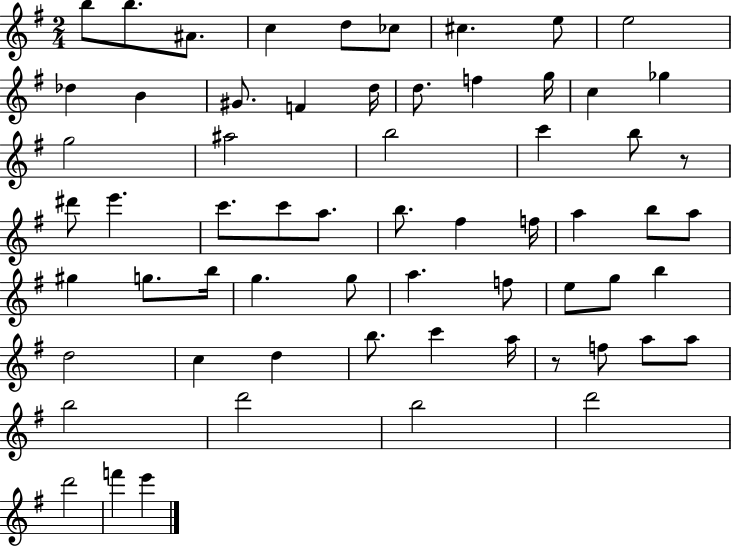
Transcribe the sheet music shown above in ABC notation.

X:1
T:
M:2/4
L:1/8
K:G
b b3/2 ^A3/2 | c2 d _c | ^c3 e | e4 |
_d2 B2 | ^G3/2 =F2 d/2 | d3/2 =f2 g/2 | c2 _g2 |
g4 | ^a4 | b4 | c'2 b z |
^d' e'3 | c'3/2 c' a3/2 | b3/2 f2 =f/2 | a2 b a |
^g2 =g3/2 b/2 | g3 g | a3 =f | e g b2 |
d4 | c2 d2 | b3/2 c'2 a/2 | z =f a a |
b4 | d'4 | b4 | d'4 |
d'4 | =f'2 e'2 |]